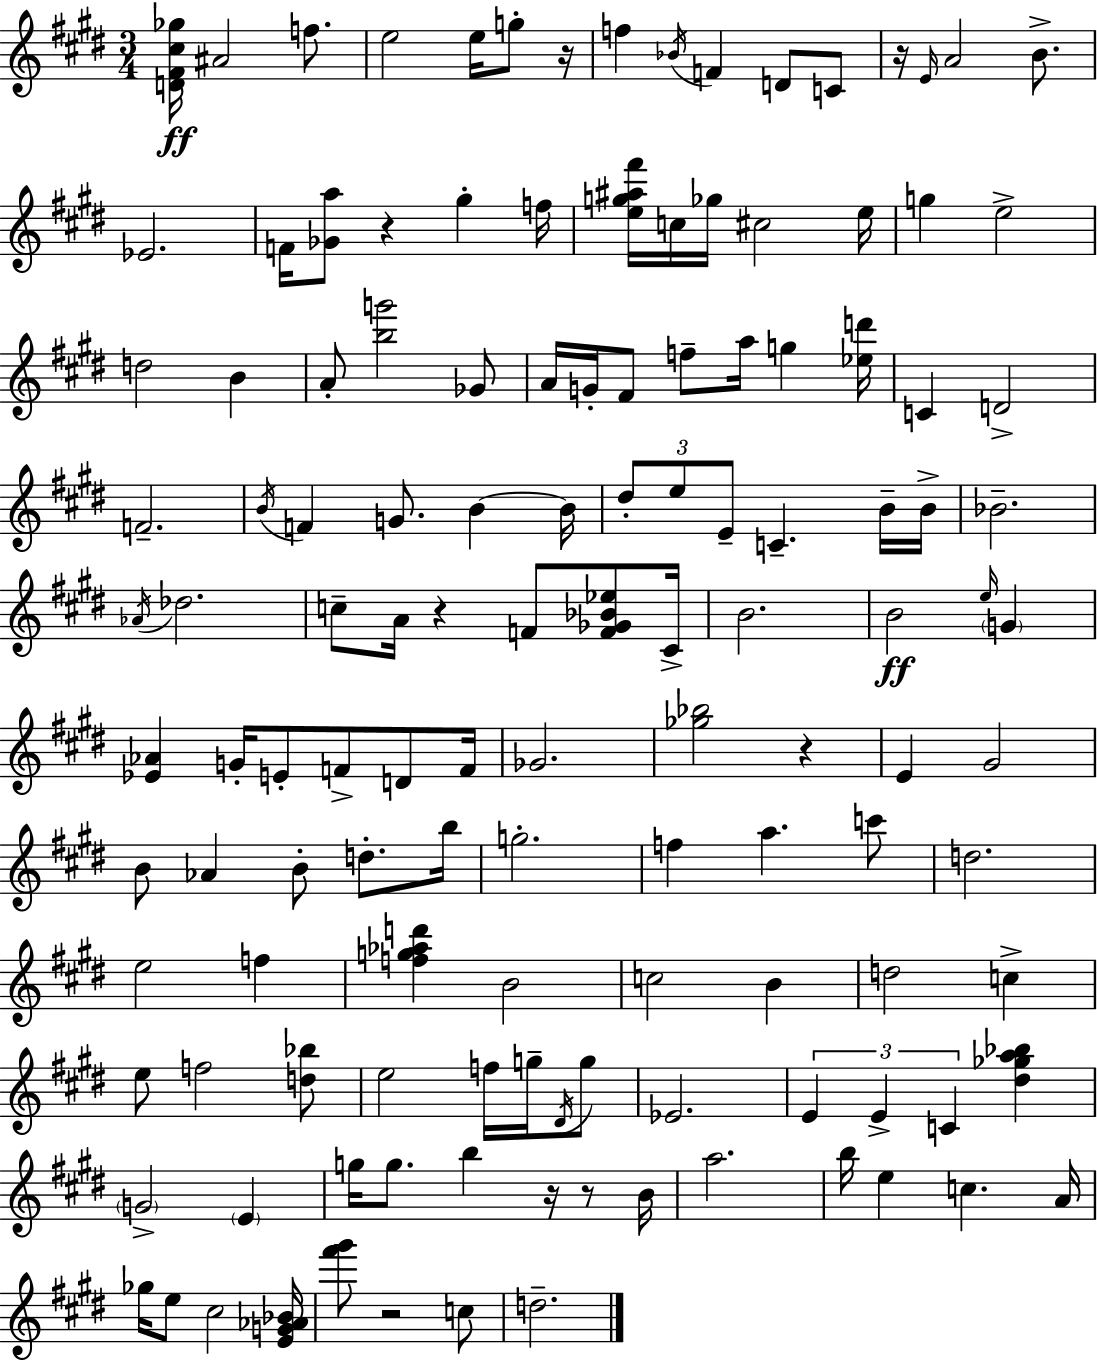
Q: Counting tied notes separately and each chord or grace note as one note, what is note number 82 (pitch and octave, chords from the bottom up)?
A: A5